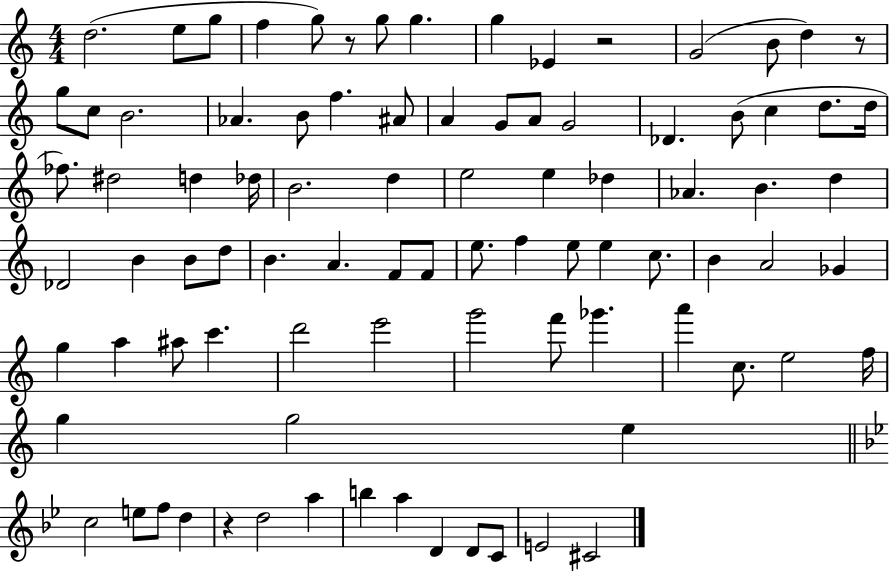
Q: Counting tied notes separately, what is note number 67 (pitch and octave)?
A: C5